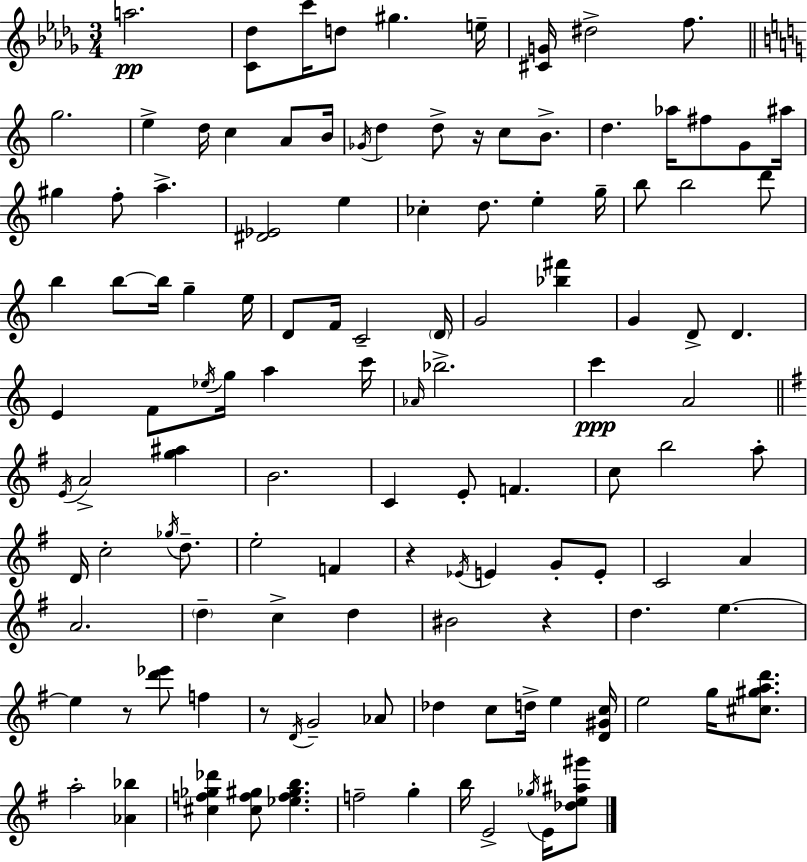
{
  \clef treble
  \numericTimeSignature
  \time 3/4
  \key bes \minor
  a''2.\pp | <c' des''>8 c'''16 d''8 gis''4. e''16-- | <cis' g'>16 dis''2-> f''8. | \bar "||" \break \key c \major g''2. | e''4-> d''16 c''4 a'8 b'16 | \acciaccatura { ges'16 } d''4 d''8-> r16 c''8 b'8.-> | d''4. aes''16 fis''8 g'8 ais''16 | \break gis''4 f''8-. a''4.-> | <dis' ees'>2 e''4 | ces''4-. d''8. e''4-. g''16-- | b''8 b''2 d'''8 | \break b''4 b''8~ b''16 g''4-- e''16 | d'8 f'16 c'2-- \parenthesize d'16 | g'2 <bes'' fis'''>4 | g'4 d'8-> d'4. | \break e'4 f'8 \acciaccatura { ees''16 } g''16 a''4 c'''16 | \grace { aes'16 } bes''2.-> | c'''4\ppp a'2 | \bar "||" \break \key g \major \acciaccatura { e'16 } a'2-> <g'' ais''>4 | b'2. | c'4 e'8-. f'4. | c''8 b''2 a''8-. | \break d'16 c''2-. \acciaccatura { ges''16 } d''8.-- | e''2-. f'4 | r4 \acciaccatura { ees'16 } e'4 g'8-. e'8-. | c'2 a'4 | \break a'2. | \parenthesize d''4-- c''4-> d''4 | bis'2 r4 | d''4. e''4.~ | \break e''4 r8 <d''' ees'''>8 f''4 | r8 \acciaccatura { d'16 } g'2-- aes'8 | des''4 c''8 d''16-> e''4 <d' gis' c''>16 | e''2 g''16 <cis'' gis'' a'' d'''>8. | \break a''2-. <aes' bes''>4 | <cis'' f'' ges'' des'''>4 <cis'' f'' gis''>8 <ees'' f'' gis'' b''>4. | f''2-- g''4-. | b''16 e'2-> \acciaccatura { ges''16 } e'16 <des'' e'' ais'' gis'''>8 | \break \bar "|."
}